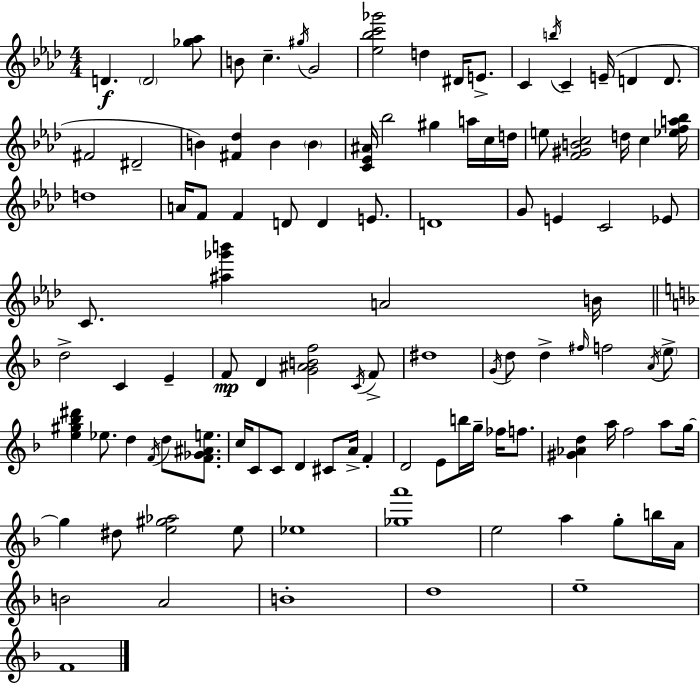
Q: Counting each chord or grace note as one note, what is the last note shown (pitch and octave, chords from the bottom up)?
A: F4